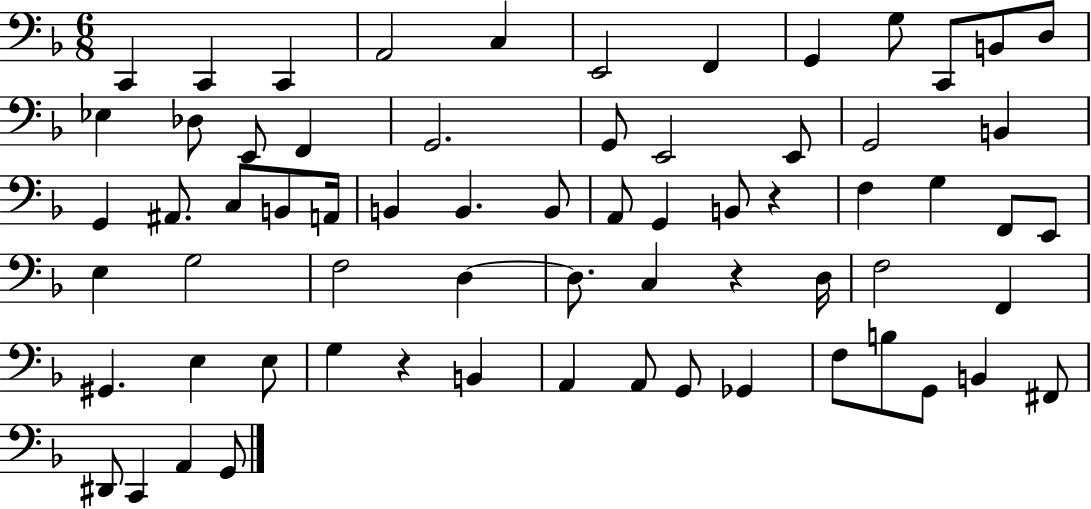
{
  \clef bass
  \numericTimeSignature
  \time 6/8
  \key f \major
  c,4 c,4 c,4 | a,2 c4 | e,2 f,4 | g,4 g8 c,8 b,8 d8 | \break ees4 des8 e,8 f,4 | g,2. | g,8 e,2 e,8 | g,2 b,4 | \break g,4 ais,8. c8 b,8 a,16 | b,4 b,4. b,8 | a,8 g,4 b,8 r4 | f4 g4 f,8 e,8 | \break e4 g2 | f2 d4~ | d8. c4 r4 d16 | f2 f,4 | \break gis,4. e4 e8 | g4 r4 b,4 | a,4 a,8 g,8 ges,4 | f8 b8 g,8 b,4 fis,8 | \break dis,8 c,4 a,4 g,8 | \bar "|."
}